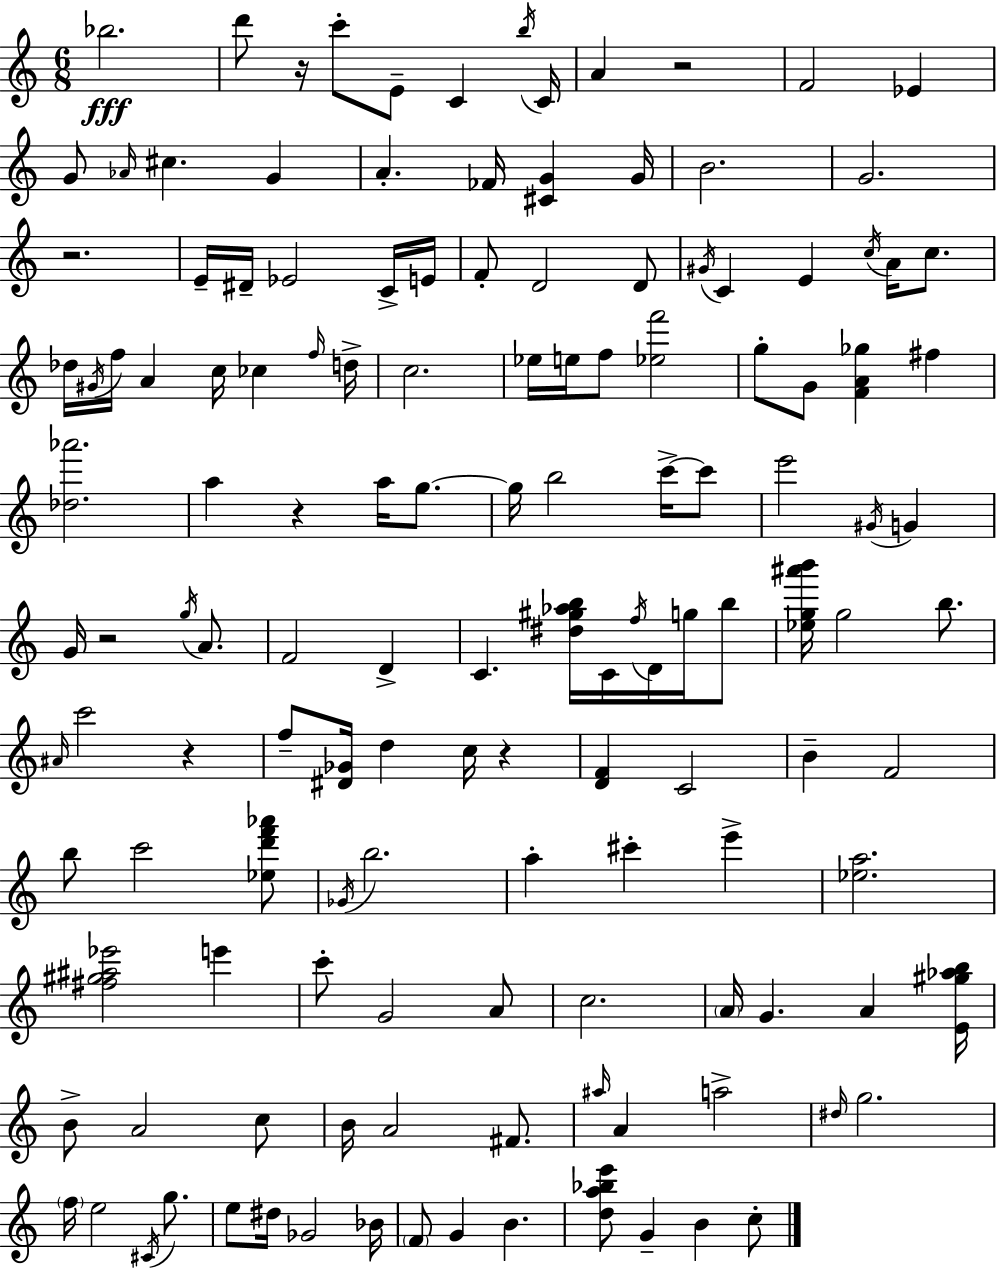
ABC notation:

X:1
T:
M:6/8
L:1/8
K:Am
!fff!_b6 | d' z/2 .c' !tenuto!E C2 {/b/2} C/2 | A2 z4 | F4 _E2 |
G {_A/2} ^c3 G2 | .A3 _F/2 [^CG]2 G/2 | B6 | G6 |
z6 | !tenuto!E/2 !tenuto!^D/2 _E4 !accent!C/2 =E/2 | .F D4 D | {/^G/2} C2 E2 {/c/2} A/2 c3/2 |
_d/2 {/^G/2} f/2 A2 c/2 _c2 {f/2} !accent!=d/2 | c6 | _e/2 =e/2 f [_ef']4 | .g G [FA_g]2 ^f2 |
[_d_a']6 | a2 z2 a/2 g3/2- | g/2 b4 !accent!c'/2- c' | e'4 {/^G/2} =G2 |
G/2 z4 {/g/2} A3/2 | F4 !accent!D2 | C3 [^d^g_ab]/2 C/2 {/f/2} =D/2 =g/2 b | [_eg^a'b']/2 g4 b3/2 |
{^A/2} c'4 z2 | !tenuto!f [^D_G]/2 =d2 c/2 z2 | [DF]2 C4 | !tenuto!B2 F4 |
b c'4 [_ed'f'_a'] | {/_G/2} b6 | .a2 .^c'2 !accent!e'2 | [_ea]6 |
[^f^g^a_e']4 =e'2 | .c' G4 A | c6 | A/2 G3 A2 [E^g_ab]/2 |
!accent!B A4 c | B/2 A4 ^F3/2 | {^a/2} =A2 !accent!=a4 | {^d/2} g6 |
f/2 e4 {/^C/2} g3/2 | e ^d/2 _G4 _B/2 | F G2 B3 | [da_be'] !tenuto!G2 =B2 .c |]